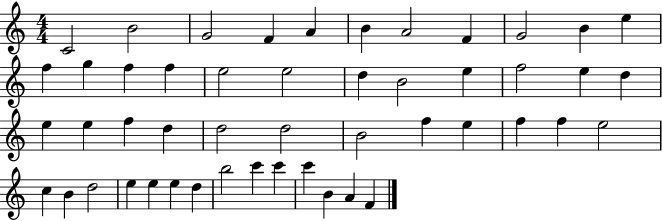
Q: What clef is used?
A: treble